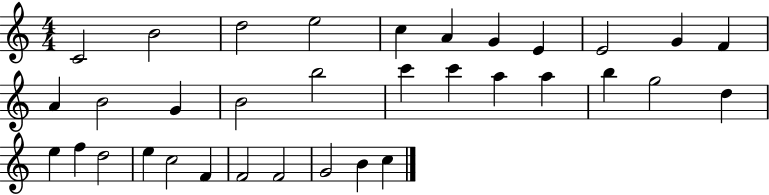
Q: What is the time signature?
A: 4/4